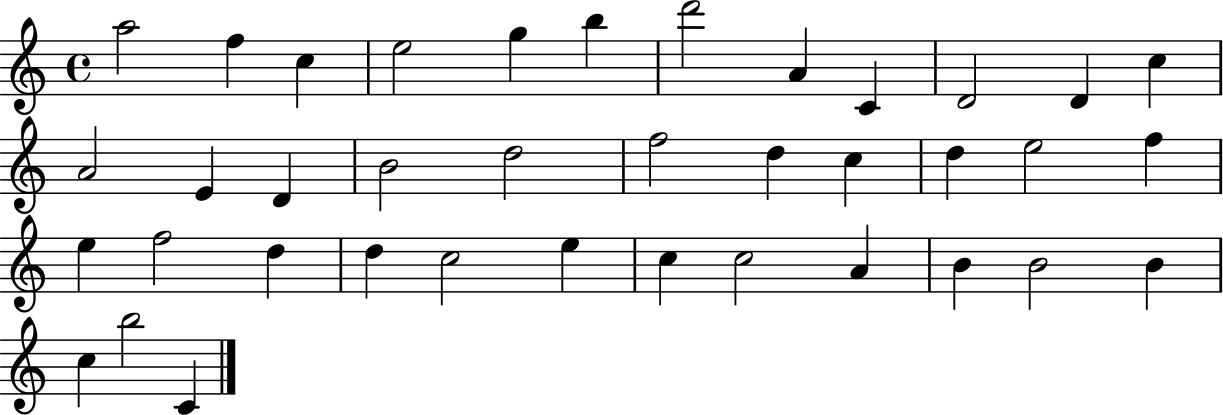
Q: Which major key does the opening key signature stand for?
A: C major